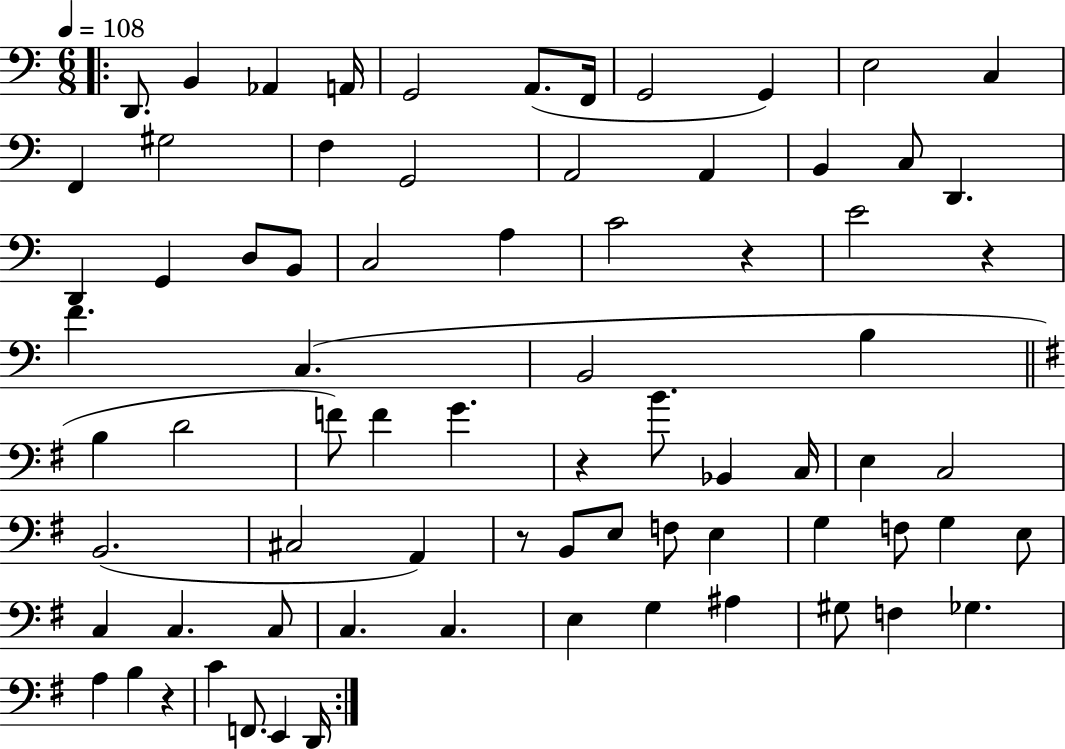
D2/e. B2/q Ab2/q A2/s G2/h A2/e. F2/s G2/h G2/q E3/h C3/q F2/q G#3/h F3/q G2/h A2/h A2/q B2/q C3/e D2/q. D2/q G2/q D3/e B2/e C3/h A3/q C4/h R/q E4/h R/q F4/q. C3/q. B2/h B3/q B3/q D4/h F4/e F4/q G4/q. R/q B4/e. Bb2/q C3/s E3/q C3/h B2/h. C#3/h A2/q R/e B2/e E3/e F3/e E3/q G3/q F3/e G3/q E3/e C3/q C3/q. C3/e C3/q. C3/q. E3/q G3/q A#3/q G#3/e F3/q Gb3/q. A3/q B3/q R/q C4/q F2/e. E2/q D2/s